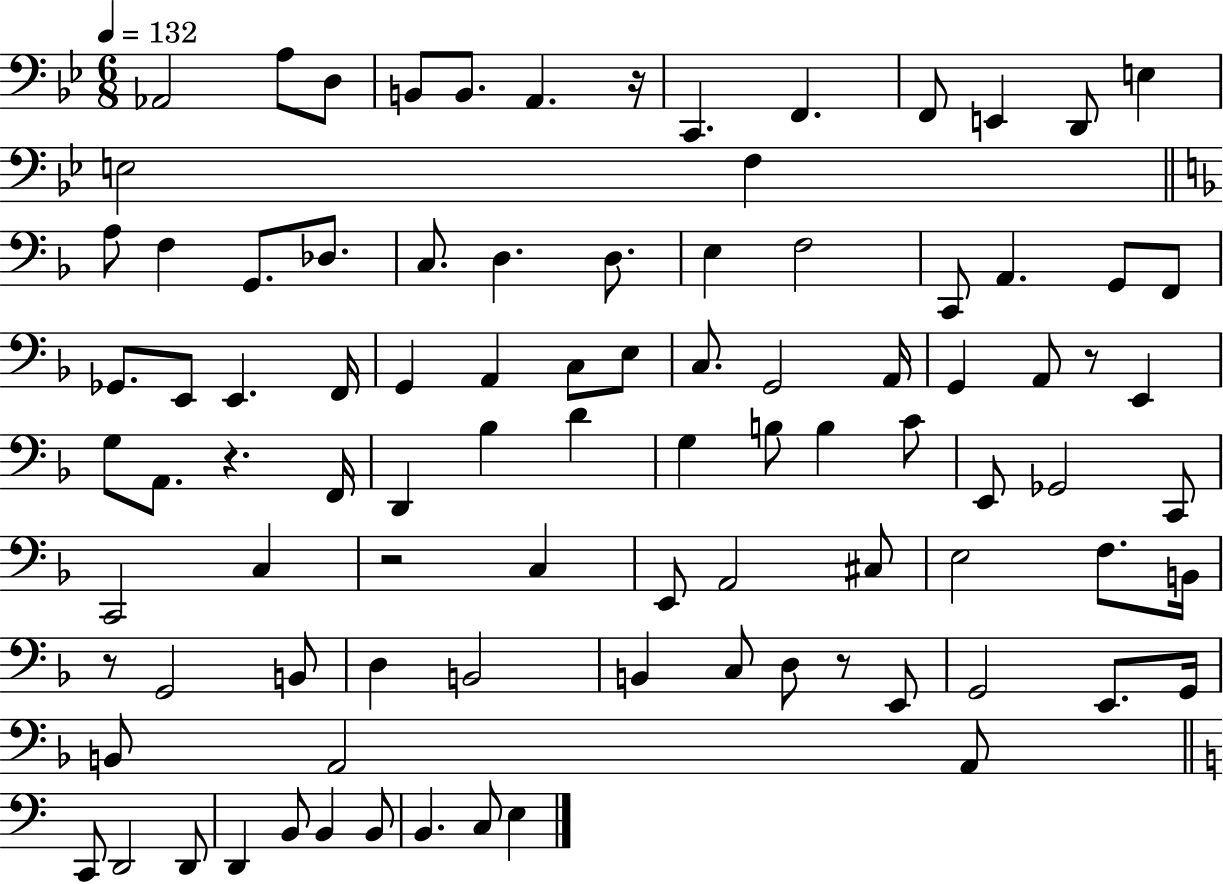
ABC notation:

X:1
T:
M:6/8
L:1/8
Q:1/4=132
K:Bb clef=bass
_A,,4 =A, D, | =B,, =B,,3/2 A,,3 z/2 | C,,3 F,,3 | F,, =E,,2 D,, =E,2 |
=E,4 F,2 ||
K:F clef=bass
A, F,2 G,,3/2 _D,3/2 | C,3/2 D,3 D,3/2 | E,2 F,4 | C,, A,,3 G,, F,, |
_G,,3/2 E,, E,,3 F,,/2 | G,,2 A,,2 C, E, | C,3/2 G,,4 A,,/2 | G,,2 A,, z E,,2 |
G, A,,3/2 z3 F,,/2 | D,,2 B,2 D2 | G,2 =B, =B,2 C | E,, _G,,4 C,, |
C,,4 C,2 | z4 C,2 | E,, A,,4 ^C, | E,4 F,3/2 =B,,/2 |
z G,,4 =B,, | D,2 =B,,4 | =B,,2 C, D, z E,, | G,,4 E,,3/2 G,,/2 |
=B,, A,,4 A,, ||
K:Am clef=bass
C,, D,,4 D,, | D,,2 B,, B,,2 B,, | B,,3 C, E,2 |]